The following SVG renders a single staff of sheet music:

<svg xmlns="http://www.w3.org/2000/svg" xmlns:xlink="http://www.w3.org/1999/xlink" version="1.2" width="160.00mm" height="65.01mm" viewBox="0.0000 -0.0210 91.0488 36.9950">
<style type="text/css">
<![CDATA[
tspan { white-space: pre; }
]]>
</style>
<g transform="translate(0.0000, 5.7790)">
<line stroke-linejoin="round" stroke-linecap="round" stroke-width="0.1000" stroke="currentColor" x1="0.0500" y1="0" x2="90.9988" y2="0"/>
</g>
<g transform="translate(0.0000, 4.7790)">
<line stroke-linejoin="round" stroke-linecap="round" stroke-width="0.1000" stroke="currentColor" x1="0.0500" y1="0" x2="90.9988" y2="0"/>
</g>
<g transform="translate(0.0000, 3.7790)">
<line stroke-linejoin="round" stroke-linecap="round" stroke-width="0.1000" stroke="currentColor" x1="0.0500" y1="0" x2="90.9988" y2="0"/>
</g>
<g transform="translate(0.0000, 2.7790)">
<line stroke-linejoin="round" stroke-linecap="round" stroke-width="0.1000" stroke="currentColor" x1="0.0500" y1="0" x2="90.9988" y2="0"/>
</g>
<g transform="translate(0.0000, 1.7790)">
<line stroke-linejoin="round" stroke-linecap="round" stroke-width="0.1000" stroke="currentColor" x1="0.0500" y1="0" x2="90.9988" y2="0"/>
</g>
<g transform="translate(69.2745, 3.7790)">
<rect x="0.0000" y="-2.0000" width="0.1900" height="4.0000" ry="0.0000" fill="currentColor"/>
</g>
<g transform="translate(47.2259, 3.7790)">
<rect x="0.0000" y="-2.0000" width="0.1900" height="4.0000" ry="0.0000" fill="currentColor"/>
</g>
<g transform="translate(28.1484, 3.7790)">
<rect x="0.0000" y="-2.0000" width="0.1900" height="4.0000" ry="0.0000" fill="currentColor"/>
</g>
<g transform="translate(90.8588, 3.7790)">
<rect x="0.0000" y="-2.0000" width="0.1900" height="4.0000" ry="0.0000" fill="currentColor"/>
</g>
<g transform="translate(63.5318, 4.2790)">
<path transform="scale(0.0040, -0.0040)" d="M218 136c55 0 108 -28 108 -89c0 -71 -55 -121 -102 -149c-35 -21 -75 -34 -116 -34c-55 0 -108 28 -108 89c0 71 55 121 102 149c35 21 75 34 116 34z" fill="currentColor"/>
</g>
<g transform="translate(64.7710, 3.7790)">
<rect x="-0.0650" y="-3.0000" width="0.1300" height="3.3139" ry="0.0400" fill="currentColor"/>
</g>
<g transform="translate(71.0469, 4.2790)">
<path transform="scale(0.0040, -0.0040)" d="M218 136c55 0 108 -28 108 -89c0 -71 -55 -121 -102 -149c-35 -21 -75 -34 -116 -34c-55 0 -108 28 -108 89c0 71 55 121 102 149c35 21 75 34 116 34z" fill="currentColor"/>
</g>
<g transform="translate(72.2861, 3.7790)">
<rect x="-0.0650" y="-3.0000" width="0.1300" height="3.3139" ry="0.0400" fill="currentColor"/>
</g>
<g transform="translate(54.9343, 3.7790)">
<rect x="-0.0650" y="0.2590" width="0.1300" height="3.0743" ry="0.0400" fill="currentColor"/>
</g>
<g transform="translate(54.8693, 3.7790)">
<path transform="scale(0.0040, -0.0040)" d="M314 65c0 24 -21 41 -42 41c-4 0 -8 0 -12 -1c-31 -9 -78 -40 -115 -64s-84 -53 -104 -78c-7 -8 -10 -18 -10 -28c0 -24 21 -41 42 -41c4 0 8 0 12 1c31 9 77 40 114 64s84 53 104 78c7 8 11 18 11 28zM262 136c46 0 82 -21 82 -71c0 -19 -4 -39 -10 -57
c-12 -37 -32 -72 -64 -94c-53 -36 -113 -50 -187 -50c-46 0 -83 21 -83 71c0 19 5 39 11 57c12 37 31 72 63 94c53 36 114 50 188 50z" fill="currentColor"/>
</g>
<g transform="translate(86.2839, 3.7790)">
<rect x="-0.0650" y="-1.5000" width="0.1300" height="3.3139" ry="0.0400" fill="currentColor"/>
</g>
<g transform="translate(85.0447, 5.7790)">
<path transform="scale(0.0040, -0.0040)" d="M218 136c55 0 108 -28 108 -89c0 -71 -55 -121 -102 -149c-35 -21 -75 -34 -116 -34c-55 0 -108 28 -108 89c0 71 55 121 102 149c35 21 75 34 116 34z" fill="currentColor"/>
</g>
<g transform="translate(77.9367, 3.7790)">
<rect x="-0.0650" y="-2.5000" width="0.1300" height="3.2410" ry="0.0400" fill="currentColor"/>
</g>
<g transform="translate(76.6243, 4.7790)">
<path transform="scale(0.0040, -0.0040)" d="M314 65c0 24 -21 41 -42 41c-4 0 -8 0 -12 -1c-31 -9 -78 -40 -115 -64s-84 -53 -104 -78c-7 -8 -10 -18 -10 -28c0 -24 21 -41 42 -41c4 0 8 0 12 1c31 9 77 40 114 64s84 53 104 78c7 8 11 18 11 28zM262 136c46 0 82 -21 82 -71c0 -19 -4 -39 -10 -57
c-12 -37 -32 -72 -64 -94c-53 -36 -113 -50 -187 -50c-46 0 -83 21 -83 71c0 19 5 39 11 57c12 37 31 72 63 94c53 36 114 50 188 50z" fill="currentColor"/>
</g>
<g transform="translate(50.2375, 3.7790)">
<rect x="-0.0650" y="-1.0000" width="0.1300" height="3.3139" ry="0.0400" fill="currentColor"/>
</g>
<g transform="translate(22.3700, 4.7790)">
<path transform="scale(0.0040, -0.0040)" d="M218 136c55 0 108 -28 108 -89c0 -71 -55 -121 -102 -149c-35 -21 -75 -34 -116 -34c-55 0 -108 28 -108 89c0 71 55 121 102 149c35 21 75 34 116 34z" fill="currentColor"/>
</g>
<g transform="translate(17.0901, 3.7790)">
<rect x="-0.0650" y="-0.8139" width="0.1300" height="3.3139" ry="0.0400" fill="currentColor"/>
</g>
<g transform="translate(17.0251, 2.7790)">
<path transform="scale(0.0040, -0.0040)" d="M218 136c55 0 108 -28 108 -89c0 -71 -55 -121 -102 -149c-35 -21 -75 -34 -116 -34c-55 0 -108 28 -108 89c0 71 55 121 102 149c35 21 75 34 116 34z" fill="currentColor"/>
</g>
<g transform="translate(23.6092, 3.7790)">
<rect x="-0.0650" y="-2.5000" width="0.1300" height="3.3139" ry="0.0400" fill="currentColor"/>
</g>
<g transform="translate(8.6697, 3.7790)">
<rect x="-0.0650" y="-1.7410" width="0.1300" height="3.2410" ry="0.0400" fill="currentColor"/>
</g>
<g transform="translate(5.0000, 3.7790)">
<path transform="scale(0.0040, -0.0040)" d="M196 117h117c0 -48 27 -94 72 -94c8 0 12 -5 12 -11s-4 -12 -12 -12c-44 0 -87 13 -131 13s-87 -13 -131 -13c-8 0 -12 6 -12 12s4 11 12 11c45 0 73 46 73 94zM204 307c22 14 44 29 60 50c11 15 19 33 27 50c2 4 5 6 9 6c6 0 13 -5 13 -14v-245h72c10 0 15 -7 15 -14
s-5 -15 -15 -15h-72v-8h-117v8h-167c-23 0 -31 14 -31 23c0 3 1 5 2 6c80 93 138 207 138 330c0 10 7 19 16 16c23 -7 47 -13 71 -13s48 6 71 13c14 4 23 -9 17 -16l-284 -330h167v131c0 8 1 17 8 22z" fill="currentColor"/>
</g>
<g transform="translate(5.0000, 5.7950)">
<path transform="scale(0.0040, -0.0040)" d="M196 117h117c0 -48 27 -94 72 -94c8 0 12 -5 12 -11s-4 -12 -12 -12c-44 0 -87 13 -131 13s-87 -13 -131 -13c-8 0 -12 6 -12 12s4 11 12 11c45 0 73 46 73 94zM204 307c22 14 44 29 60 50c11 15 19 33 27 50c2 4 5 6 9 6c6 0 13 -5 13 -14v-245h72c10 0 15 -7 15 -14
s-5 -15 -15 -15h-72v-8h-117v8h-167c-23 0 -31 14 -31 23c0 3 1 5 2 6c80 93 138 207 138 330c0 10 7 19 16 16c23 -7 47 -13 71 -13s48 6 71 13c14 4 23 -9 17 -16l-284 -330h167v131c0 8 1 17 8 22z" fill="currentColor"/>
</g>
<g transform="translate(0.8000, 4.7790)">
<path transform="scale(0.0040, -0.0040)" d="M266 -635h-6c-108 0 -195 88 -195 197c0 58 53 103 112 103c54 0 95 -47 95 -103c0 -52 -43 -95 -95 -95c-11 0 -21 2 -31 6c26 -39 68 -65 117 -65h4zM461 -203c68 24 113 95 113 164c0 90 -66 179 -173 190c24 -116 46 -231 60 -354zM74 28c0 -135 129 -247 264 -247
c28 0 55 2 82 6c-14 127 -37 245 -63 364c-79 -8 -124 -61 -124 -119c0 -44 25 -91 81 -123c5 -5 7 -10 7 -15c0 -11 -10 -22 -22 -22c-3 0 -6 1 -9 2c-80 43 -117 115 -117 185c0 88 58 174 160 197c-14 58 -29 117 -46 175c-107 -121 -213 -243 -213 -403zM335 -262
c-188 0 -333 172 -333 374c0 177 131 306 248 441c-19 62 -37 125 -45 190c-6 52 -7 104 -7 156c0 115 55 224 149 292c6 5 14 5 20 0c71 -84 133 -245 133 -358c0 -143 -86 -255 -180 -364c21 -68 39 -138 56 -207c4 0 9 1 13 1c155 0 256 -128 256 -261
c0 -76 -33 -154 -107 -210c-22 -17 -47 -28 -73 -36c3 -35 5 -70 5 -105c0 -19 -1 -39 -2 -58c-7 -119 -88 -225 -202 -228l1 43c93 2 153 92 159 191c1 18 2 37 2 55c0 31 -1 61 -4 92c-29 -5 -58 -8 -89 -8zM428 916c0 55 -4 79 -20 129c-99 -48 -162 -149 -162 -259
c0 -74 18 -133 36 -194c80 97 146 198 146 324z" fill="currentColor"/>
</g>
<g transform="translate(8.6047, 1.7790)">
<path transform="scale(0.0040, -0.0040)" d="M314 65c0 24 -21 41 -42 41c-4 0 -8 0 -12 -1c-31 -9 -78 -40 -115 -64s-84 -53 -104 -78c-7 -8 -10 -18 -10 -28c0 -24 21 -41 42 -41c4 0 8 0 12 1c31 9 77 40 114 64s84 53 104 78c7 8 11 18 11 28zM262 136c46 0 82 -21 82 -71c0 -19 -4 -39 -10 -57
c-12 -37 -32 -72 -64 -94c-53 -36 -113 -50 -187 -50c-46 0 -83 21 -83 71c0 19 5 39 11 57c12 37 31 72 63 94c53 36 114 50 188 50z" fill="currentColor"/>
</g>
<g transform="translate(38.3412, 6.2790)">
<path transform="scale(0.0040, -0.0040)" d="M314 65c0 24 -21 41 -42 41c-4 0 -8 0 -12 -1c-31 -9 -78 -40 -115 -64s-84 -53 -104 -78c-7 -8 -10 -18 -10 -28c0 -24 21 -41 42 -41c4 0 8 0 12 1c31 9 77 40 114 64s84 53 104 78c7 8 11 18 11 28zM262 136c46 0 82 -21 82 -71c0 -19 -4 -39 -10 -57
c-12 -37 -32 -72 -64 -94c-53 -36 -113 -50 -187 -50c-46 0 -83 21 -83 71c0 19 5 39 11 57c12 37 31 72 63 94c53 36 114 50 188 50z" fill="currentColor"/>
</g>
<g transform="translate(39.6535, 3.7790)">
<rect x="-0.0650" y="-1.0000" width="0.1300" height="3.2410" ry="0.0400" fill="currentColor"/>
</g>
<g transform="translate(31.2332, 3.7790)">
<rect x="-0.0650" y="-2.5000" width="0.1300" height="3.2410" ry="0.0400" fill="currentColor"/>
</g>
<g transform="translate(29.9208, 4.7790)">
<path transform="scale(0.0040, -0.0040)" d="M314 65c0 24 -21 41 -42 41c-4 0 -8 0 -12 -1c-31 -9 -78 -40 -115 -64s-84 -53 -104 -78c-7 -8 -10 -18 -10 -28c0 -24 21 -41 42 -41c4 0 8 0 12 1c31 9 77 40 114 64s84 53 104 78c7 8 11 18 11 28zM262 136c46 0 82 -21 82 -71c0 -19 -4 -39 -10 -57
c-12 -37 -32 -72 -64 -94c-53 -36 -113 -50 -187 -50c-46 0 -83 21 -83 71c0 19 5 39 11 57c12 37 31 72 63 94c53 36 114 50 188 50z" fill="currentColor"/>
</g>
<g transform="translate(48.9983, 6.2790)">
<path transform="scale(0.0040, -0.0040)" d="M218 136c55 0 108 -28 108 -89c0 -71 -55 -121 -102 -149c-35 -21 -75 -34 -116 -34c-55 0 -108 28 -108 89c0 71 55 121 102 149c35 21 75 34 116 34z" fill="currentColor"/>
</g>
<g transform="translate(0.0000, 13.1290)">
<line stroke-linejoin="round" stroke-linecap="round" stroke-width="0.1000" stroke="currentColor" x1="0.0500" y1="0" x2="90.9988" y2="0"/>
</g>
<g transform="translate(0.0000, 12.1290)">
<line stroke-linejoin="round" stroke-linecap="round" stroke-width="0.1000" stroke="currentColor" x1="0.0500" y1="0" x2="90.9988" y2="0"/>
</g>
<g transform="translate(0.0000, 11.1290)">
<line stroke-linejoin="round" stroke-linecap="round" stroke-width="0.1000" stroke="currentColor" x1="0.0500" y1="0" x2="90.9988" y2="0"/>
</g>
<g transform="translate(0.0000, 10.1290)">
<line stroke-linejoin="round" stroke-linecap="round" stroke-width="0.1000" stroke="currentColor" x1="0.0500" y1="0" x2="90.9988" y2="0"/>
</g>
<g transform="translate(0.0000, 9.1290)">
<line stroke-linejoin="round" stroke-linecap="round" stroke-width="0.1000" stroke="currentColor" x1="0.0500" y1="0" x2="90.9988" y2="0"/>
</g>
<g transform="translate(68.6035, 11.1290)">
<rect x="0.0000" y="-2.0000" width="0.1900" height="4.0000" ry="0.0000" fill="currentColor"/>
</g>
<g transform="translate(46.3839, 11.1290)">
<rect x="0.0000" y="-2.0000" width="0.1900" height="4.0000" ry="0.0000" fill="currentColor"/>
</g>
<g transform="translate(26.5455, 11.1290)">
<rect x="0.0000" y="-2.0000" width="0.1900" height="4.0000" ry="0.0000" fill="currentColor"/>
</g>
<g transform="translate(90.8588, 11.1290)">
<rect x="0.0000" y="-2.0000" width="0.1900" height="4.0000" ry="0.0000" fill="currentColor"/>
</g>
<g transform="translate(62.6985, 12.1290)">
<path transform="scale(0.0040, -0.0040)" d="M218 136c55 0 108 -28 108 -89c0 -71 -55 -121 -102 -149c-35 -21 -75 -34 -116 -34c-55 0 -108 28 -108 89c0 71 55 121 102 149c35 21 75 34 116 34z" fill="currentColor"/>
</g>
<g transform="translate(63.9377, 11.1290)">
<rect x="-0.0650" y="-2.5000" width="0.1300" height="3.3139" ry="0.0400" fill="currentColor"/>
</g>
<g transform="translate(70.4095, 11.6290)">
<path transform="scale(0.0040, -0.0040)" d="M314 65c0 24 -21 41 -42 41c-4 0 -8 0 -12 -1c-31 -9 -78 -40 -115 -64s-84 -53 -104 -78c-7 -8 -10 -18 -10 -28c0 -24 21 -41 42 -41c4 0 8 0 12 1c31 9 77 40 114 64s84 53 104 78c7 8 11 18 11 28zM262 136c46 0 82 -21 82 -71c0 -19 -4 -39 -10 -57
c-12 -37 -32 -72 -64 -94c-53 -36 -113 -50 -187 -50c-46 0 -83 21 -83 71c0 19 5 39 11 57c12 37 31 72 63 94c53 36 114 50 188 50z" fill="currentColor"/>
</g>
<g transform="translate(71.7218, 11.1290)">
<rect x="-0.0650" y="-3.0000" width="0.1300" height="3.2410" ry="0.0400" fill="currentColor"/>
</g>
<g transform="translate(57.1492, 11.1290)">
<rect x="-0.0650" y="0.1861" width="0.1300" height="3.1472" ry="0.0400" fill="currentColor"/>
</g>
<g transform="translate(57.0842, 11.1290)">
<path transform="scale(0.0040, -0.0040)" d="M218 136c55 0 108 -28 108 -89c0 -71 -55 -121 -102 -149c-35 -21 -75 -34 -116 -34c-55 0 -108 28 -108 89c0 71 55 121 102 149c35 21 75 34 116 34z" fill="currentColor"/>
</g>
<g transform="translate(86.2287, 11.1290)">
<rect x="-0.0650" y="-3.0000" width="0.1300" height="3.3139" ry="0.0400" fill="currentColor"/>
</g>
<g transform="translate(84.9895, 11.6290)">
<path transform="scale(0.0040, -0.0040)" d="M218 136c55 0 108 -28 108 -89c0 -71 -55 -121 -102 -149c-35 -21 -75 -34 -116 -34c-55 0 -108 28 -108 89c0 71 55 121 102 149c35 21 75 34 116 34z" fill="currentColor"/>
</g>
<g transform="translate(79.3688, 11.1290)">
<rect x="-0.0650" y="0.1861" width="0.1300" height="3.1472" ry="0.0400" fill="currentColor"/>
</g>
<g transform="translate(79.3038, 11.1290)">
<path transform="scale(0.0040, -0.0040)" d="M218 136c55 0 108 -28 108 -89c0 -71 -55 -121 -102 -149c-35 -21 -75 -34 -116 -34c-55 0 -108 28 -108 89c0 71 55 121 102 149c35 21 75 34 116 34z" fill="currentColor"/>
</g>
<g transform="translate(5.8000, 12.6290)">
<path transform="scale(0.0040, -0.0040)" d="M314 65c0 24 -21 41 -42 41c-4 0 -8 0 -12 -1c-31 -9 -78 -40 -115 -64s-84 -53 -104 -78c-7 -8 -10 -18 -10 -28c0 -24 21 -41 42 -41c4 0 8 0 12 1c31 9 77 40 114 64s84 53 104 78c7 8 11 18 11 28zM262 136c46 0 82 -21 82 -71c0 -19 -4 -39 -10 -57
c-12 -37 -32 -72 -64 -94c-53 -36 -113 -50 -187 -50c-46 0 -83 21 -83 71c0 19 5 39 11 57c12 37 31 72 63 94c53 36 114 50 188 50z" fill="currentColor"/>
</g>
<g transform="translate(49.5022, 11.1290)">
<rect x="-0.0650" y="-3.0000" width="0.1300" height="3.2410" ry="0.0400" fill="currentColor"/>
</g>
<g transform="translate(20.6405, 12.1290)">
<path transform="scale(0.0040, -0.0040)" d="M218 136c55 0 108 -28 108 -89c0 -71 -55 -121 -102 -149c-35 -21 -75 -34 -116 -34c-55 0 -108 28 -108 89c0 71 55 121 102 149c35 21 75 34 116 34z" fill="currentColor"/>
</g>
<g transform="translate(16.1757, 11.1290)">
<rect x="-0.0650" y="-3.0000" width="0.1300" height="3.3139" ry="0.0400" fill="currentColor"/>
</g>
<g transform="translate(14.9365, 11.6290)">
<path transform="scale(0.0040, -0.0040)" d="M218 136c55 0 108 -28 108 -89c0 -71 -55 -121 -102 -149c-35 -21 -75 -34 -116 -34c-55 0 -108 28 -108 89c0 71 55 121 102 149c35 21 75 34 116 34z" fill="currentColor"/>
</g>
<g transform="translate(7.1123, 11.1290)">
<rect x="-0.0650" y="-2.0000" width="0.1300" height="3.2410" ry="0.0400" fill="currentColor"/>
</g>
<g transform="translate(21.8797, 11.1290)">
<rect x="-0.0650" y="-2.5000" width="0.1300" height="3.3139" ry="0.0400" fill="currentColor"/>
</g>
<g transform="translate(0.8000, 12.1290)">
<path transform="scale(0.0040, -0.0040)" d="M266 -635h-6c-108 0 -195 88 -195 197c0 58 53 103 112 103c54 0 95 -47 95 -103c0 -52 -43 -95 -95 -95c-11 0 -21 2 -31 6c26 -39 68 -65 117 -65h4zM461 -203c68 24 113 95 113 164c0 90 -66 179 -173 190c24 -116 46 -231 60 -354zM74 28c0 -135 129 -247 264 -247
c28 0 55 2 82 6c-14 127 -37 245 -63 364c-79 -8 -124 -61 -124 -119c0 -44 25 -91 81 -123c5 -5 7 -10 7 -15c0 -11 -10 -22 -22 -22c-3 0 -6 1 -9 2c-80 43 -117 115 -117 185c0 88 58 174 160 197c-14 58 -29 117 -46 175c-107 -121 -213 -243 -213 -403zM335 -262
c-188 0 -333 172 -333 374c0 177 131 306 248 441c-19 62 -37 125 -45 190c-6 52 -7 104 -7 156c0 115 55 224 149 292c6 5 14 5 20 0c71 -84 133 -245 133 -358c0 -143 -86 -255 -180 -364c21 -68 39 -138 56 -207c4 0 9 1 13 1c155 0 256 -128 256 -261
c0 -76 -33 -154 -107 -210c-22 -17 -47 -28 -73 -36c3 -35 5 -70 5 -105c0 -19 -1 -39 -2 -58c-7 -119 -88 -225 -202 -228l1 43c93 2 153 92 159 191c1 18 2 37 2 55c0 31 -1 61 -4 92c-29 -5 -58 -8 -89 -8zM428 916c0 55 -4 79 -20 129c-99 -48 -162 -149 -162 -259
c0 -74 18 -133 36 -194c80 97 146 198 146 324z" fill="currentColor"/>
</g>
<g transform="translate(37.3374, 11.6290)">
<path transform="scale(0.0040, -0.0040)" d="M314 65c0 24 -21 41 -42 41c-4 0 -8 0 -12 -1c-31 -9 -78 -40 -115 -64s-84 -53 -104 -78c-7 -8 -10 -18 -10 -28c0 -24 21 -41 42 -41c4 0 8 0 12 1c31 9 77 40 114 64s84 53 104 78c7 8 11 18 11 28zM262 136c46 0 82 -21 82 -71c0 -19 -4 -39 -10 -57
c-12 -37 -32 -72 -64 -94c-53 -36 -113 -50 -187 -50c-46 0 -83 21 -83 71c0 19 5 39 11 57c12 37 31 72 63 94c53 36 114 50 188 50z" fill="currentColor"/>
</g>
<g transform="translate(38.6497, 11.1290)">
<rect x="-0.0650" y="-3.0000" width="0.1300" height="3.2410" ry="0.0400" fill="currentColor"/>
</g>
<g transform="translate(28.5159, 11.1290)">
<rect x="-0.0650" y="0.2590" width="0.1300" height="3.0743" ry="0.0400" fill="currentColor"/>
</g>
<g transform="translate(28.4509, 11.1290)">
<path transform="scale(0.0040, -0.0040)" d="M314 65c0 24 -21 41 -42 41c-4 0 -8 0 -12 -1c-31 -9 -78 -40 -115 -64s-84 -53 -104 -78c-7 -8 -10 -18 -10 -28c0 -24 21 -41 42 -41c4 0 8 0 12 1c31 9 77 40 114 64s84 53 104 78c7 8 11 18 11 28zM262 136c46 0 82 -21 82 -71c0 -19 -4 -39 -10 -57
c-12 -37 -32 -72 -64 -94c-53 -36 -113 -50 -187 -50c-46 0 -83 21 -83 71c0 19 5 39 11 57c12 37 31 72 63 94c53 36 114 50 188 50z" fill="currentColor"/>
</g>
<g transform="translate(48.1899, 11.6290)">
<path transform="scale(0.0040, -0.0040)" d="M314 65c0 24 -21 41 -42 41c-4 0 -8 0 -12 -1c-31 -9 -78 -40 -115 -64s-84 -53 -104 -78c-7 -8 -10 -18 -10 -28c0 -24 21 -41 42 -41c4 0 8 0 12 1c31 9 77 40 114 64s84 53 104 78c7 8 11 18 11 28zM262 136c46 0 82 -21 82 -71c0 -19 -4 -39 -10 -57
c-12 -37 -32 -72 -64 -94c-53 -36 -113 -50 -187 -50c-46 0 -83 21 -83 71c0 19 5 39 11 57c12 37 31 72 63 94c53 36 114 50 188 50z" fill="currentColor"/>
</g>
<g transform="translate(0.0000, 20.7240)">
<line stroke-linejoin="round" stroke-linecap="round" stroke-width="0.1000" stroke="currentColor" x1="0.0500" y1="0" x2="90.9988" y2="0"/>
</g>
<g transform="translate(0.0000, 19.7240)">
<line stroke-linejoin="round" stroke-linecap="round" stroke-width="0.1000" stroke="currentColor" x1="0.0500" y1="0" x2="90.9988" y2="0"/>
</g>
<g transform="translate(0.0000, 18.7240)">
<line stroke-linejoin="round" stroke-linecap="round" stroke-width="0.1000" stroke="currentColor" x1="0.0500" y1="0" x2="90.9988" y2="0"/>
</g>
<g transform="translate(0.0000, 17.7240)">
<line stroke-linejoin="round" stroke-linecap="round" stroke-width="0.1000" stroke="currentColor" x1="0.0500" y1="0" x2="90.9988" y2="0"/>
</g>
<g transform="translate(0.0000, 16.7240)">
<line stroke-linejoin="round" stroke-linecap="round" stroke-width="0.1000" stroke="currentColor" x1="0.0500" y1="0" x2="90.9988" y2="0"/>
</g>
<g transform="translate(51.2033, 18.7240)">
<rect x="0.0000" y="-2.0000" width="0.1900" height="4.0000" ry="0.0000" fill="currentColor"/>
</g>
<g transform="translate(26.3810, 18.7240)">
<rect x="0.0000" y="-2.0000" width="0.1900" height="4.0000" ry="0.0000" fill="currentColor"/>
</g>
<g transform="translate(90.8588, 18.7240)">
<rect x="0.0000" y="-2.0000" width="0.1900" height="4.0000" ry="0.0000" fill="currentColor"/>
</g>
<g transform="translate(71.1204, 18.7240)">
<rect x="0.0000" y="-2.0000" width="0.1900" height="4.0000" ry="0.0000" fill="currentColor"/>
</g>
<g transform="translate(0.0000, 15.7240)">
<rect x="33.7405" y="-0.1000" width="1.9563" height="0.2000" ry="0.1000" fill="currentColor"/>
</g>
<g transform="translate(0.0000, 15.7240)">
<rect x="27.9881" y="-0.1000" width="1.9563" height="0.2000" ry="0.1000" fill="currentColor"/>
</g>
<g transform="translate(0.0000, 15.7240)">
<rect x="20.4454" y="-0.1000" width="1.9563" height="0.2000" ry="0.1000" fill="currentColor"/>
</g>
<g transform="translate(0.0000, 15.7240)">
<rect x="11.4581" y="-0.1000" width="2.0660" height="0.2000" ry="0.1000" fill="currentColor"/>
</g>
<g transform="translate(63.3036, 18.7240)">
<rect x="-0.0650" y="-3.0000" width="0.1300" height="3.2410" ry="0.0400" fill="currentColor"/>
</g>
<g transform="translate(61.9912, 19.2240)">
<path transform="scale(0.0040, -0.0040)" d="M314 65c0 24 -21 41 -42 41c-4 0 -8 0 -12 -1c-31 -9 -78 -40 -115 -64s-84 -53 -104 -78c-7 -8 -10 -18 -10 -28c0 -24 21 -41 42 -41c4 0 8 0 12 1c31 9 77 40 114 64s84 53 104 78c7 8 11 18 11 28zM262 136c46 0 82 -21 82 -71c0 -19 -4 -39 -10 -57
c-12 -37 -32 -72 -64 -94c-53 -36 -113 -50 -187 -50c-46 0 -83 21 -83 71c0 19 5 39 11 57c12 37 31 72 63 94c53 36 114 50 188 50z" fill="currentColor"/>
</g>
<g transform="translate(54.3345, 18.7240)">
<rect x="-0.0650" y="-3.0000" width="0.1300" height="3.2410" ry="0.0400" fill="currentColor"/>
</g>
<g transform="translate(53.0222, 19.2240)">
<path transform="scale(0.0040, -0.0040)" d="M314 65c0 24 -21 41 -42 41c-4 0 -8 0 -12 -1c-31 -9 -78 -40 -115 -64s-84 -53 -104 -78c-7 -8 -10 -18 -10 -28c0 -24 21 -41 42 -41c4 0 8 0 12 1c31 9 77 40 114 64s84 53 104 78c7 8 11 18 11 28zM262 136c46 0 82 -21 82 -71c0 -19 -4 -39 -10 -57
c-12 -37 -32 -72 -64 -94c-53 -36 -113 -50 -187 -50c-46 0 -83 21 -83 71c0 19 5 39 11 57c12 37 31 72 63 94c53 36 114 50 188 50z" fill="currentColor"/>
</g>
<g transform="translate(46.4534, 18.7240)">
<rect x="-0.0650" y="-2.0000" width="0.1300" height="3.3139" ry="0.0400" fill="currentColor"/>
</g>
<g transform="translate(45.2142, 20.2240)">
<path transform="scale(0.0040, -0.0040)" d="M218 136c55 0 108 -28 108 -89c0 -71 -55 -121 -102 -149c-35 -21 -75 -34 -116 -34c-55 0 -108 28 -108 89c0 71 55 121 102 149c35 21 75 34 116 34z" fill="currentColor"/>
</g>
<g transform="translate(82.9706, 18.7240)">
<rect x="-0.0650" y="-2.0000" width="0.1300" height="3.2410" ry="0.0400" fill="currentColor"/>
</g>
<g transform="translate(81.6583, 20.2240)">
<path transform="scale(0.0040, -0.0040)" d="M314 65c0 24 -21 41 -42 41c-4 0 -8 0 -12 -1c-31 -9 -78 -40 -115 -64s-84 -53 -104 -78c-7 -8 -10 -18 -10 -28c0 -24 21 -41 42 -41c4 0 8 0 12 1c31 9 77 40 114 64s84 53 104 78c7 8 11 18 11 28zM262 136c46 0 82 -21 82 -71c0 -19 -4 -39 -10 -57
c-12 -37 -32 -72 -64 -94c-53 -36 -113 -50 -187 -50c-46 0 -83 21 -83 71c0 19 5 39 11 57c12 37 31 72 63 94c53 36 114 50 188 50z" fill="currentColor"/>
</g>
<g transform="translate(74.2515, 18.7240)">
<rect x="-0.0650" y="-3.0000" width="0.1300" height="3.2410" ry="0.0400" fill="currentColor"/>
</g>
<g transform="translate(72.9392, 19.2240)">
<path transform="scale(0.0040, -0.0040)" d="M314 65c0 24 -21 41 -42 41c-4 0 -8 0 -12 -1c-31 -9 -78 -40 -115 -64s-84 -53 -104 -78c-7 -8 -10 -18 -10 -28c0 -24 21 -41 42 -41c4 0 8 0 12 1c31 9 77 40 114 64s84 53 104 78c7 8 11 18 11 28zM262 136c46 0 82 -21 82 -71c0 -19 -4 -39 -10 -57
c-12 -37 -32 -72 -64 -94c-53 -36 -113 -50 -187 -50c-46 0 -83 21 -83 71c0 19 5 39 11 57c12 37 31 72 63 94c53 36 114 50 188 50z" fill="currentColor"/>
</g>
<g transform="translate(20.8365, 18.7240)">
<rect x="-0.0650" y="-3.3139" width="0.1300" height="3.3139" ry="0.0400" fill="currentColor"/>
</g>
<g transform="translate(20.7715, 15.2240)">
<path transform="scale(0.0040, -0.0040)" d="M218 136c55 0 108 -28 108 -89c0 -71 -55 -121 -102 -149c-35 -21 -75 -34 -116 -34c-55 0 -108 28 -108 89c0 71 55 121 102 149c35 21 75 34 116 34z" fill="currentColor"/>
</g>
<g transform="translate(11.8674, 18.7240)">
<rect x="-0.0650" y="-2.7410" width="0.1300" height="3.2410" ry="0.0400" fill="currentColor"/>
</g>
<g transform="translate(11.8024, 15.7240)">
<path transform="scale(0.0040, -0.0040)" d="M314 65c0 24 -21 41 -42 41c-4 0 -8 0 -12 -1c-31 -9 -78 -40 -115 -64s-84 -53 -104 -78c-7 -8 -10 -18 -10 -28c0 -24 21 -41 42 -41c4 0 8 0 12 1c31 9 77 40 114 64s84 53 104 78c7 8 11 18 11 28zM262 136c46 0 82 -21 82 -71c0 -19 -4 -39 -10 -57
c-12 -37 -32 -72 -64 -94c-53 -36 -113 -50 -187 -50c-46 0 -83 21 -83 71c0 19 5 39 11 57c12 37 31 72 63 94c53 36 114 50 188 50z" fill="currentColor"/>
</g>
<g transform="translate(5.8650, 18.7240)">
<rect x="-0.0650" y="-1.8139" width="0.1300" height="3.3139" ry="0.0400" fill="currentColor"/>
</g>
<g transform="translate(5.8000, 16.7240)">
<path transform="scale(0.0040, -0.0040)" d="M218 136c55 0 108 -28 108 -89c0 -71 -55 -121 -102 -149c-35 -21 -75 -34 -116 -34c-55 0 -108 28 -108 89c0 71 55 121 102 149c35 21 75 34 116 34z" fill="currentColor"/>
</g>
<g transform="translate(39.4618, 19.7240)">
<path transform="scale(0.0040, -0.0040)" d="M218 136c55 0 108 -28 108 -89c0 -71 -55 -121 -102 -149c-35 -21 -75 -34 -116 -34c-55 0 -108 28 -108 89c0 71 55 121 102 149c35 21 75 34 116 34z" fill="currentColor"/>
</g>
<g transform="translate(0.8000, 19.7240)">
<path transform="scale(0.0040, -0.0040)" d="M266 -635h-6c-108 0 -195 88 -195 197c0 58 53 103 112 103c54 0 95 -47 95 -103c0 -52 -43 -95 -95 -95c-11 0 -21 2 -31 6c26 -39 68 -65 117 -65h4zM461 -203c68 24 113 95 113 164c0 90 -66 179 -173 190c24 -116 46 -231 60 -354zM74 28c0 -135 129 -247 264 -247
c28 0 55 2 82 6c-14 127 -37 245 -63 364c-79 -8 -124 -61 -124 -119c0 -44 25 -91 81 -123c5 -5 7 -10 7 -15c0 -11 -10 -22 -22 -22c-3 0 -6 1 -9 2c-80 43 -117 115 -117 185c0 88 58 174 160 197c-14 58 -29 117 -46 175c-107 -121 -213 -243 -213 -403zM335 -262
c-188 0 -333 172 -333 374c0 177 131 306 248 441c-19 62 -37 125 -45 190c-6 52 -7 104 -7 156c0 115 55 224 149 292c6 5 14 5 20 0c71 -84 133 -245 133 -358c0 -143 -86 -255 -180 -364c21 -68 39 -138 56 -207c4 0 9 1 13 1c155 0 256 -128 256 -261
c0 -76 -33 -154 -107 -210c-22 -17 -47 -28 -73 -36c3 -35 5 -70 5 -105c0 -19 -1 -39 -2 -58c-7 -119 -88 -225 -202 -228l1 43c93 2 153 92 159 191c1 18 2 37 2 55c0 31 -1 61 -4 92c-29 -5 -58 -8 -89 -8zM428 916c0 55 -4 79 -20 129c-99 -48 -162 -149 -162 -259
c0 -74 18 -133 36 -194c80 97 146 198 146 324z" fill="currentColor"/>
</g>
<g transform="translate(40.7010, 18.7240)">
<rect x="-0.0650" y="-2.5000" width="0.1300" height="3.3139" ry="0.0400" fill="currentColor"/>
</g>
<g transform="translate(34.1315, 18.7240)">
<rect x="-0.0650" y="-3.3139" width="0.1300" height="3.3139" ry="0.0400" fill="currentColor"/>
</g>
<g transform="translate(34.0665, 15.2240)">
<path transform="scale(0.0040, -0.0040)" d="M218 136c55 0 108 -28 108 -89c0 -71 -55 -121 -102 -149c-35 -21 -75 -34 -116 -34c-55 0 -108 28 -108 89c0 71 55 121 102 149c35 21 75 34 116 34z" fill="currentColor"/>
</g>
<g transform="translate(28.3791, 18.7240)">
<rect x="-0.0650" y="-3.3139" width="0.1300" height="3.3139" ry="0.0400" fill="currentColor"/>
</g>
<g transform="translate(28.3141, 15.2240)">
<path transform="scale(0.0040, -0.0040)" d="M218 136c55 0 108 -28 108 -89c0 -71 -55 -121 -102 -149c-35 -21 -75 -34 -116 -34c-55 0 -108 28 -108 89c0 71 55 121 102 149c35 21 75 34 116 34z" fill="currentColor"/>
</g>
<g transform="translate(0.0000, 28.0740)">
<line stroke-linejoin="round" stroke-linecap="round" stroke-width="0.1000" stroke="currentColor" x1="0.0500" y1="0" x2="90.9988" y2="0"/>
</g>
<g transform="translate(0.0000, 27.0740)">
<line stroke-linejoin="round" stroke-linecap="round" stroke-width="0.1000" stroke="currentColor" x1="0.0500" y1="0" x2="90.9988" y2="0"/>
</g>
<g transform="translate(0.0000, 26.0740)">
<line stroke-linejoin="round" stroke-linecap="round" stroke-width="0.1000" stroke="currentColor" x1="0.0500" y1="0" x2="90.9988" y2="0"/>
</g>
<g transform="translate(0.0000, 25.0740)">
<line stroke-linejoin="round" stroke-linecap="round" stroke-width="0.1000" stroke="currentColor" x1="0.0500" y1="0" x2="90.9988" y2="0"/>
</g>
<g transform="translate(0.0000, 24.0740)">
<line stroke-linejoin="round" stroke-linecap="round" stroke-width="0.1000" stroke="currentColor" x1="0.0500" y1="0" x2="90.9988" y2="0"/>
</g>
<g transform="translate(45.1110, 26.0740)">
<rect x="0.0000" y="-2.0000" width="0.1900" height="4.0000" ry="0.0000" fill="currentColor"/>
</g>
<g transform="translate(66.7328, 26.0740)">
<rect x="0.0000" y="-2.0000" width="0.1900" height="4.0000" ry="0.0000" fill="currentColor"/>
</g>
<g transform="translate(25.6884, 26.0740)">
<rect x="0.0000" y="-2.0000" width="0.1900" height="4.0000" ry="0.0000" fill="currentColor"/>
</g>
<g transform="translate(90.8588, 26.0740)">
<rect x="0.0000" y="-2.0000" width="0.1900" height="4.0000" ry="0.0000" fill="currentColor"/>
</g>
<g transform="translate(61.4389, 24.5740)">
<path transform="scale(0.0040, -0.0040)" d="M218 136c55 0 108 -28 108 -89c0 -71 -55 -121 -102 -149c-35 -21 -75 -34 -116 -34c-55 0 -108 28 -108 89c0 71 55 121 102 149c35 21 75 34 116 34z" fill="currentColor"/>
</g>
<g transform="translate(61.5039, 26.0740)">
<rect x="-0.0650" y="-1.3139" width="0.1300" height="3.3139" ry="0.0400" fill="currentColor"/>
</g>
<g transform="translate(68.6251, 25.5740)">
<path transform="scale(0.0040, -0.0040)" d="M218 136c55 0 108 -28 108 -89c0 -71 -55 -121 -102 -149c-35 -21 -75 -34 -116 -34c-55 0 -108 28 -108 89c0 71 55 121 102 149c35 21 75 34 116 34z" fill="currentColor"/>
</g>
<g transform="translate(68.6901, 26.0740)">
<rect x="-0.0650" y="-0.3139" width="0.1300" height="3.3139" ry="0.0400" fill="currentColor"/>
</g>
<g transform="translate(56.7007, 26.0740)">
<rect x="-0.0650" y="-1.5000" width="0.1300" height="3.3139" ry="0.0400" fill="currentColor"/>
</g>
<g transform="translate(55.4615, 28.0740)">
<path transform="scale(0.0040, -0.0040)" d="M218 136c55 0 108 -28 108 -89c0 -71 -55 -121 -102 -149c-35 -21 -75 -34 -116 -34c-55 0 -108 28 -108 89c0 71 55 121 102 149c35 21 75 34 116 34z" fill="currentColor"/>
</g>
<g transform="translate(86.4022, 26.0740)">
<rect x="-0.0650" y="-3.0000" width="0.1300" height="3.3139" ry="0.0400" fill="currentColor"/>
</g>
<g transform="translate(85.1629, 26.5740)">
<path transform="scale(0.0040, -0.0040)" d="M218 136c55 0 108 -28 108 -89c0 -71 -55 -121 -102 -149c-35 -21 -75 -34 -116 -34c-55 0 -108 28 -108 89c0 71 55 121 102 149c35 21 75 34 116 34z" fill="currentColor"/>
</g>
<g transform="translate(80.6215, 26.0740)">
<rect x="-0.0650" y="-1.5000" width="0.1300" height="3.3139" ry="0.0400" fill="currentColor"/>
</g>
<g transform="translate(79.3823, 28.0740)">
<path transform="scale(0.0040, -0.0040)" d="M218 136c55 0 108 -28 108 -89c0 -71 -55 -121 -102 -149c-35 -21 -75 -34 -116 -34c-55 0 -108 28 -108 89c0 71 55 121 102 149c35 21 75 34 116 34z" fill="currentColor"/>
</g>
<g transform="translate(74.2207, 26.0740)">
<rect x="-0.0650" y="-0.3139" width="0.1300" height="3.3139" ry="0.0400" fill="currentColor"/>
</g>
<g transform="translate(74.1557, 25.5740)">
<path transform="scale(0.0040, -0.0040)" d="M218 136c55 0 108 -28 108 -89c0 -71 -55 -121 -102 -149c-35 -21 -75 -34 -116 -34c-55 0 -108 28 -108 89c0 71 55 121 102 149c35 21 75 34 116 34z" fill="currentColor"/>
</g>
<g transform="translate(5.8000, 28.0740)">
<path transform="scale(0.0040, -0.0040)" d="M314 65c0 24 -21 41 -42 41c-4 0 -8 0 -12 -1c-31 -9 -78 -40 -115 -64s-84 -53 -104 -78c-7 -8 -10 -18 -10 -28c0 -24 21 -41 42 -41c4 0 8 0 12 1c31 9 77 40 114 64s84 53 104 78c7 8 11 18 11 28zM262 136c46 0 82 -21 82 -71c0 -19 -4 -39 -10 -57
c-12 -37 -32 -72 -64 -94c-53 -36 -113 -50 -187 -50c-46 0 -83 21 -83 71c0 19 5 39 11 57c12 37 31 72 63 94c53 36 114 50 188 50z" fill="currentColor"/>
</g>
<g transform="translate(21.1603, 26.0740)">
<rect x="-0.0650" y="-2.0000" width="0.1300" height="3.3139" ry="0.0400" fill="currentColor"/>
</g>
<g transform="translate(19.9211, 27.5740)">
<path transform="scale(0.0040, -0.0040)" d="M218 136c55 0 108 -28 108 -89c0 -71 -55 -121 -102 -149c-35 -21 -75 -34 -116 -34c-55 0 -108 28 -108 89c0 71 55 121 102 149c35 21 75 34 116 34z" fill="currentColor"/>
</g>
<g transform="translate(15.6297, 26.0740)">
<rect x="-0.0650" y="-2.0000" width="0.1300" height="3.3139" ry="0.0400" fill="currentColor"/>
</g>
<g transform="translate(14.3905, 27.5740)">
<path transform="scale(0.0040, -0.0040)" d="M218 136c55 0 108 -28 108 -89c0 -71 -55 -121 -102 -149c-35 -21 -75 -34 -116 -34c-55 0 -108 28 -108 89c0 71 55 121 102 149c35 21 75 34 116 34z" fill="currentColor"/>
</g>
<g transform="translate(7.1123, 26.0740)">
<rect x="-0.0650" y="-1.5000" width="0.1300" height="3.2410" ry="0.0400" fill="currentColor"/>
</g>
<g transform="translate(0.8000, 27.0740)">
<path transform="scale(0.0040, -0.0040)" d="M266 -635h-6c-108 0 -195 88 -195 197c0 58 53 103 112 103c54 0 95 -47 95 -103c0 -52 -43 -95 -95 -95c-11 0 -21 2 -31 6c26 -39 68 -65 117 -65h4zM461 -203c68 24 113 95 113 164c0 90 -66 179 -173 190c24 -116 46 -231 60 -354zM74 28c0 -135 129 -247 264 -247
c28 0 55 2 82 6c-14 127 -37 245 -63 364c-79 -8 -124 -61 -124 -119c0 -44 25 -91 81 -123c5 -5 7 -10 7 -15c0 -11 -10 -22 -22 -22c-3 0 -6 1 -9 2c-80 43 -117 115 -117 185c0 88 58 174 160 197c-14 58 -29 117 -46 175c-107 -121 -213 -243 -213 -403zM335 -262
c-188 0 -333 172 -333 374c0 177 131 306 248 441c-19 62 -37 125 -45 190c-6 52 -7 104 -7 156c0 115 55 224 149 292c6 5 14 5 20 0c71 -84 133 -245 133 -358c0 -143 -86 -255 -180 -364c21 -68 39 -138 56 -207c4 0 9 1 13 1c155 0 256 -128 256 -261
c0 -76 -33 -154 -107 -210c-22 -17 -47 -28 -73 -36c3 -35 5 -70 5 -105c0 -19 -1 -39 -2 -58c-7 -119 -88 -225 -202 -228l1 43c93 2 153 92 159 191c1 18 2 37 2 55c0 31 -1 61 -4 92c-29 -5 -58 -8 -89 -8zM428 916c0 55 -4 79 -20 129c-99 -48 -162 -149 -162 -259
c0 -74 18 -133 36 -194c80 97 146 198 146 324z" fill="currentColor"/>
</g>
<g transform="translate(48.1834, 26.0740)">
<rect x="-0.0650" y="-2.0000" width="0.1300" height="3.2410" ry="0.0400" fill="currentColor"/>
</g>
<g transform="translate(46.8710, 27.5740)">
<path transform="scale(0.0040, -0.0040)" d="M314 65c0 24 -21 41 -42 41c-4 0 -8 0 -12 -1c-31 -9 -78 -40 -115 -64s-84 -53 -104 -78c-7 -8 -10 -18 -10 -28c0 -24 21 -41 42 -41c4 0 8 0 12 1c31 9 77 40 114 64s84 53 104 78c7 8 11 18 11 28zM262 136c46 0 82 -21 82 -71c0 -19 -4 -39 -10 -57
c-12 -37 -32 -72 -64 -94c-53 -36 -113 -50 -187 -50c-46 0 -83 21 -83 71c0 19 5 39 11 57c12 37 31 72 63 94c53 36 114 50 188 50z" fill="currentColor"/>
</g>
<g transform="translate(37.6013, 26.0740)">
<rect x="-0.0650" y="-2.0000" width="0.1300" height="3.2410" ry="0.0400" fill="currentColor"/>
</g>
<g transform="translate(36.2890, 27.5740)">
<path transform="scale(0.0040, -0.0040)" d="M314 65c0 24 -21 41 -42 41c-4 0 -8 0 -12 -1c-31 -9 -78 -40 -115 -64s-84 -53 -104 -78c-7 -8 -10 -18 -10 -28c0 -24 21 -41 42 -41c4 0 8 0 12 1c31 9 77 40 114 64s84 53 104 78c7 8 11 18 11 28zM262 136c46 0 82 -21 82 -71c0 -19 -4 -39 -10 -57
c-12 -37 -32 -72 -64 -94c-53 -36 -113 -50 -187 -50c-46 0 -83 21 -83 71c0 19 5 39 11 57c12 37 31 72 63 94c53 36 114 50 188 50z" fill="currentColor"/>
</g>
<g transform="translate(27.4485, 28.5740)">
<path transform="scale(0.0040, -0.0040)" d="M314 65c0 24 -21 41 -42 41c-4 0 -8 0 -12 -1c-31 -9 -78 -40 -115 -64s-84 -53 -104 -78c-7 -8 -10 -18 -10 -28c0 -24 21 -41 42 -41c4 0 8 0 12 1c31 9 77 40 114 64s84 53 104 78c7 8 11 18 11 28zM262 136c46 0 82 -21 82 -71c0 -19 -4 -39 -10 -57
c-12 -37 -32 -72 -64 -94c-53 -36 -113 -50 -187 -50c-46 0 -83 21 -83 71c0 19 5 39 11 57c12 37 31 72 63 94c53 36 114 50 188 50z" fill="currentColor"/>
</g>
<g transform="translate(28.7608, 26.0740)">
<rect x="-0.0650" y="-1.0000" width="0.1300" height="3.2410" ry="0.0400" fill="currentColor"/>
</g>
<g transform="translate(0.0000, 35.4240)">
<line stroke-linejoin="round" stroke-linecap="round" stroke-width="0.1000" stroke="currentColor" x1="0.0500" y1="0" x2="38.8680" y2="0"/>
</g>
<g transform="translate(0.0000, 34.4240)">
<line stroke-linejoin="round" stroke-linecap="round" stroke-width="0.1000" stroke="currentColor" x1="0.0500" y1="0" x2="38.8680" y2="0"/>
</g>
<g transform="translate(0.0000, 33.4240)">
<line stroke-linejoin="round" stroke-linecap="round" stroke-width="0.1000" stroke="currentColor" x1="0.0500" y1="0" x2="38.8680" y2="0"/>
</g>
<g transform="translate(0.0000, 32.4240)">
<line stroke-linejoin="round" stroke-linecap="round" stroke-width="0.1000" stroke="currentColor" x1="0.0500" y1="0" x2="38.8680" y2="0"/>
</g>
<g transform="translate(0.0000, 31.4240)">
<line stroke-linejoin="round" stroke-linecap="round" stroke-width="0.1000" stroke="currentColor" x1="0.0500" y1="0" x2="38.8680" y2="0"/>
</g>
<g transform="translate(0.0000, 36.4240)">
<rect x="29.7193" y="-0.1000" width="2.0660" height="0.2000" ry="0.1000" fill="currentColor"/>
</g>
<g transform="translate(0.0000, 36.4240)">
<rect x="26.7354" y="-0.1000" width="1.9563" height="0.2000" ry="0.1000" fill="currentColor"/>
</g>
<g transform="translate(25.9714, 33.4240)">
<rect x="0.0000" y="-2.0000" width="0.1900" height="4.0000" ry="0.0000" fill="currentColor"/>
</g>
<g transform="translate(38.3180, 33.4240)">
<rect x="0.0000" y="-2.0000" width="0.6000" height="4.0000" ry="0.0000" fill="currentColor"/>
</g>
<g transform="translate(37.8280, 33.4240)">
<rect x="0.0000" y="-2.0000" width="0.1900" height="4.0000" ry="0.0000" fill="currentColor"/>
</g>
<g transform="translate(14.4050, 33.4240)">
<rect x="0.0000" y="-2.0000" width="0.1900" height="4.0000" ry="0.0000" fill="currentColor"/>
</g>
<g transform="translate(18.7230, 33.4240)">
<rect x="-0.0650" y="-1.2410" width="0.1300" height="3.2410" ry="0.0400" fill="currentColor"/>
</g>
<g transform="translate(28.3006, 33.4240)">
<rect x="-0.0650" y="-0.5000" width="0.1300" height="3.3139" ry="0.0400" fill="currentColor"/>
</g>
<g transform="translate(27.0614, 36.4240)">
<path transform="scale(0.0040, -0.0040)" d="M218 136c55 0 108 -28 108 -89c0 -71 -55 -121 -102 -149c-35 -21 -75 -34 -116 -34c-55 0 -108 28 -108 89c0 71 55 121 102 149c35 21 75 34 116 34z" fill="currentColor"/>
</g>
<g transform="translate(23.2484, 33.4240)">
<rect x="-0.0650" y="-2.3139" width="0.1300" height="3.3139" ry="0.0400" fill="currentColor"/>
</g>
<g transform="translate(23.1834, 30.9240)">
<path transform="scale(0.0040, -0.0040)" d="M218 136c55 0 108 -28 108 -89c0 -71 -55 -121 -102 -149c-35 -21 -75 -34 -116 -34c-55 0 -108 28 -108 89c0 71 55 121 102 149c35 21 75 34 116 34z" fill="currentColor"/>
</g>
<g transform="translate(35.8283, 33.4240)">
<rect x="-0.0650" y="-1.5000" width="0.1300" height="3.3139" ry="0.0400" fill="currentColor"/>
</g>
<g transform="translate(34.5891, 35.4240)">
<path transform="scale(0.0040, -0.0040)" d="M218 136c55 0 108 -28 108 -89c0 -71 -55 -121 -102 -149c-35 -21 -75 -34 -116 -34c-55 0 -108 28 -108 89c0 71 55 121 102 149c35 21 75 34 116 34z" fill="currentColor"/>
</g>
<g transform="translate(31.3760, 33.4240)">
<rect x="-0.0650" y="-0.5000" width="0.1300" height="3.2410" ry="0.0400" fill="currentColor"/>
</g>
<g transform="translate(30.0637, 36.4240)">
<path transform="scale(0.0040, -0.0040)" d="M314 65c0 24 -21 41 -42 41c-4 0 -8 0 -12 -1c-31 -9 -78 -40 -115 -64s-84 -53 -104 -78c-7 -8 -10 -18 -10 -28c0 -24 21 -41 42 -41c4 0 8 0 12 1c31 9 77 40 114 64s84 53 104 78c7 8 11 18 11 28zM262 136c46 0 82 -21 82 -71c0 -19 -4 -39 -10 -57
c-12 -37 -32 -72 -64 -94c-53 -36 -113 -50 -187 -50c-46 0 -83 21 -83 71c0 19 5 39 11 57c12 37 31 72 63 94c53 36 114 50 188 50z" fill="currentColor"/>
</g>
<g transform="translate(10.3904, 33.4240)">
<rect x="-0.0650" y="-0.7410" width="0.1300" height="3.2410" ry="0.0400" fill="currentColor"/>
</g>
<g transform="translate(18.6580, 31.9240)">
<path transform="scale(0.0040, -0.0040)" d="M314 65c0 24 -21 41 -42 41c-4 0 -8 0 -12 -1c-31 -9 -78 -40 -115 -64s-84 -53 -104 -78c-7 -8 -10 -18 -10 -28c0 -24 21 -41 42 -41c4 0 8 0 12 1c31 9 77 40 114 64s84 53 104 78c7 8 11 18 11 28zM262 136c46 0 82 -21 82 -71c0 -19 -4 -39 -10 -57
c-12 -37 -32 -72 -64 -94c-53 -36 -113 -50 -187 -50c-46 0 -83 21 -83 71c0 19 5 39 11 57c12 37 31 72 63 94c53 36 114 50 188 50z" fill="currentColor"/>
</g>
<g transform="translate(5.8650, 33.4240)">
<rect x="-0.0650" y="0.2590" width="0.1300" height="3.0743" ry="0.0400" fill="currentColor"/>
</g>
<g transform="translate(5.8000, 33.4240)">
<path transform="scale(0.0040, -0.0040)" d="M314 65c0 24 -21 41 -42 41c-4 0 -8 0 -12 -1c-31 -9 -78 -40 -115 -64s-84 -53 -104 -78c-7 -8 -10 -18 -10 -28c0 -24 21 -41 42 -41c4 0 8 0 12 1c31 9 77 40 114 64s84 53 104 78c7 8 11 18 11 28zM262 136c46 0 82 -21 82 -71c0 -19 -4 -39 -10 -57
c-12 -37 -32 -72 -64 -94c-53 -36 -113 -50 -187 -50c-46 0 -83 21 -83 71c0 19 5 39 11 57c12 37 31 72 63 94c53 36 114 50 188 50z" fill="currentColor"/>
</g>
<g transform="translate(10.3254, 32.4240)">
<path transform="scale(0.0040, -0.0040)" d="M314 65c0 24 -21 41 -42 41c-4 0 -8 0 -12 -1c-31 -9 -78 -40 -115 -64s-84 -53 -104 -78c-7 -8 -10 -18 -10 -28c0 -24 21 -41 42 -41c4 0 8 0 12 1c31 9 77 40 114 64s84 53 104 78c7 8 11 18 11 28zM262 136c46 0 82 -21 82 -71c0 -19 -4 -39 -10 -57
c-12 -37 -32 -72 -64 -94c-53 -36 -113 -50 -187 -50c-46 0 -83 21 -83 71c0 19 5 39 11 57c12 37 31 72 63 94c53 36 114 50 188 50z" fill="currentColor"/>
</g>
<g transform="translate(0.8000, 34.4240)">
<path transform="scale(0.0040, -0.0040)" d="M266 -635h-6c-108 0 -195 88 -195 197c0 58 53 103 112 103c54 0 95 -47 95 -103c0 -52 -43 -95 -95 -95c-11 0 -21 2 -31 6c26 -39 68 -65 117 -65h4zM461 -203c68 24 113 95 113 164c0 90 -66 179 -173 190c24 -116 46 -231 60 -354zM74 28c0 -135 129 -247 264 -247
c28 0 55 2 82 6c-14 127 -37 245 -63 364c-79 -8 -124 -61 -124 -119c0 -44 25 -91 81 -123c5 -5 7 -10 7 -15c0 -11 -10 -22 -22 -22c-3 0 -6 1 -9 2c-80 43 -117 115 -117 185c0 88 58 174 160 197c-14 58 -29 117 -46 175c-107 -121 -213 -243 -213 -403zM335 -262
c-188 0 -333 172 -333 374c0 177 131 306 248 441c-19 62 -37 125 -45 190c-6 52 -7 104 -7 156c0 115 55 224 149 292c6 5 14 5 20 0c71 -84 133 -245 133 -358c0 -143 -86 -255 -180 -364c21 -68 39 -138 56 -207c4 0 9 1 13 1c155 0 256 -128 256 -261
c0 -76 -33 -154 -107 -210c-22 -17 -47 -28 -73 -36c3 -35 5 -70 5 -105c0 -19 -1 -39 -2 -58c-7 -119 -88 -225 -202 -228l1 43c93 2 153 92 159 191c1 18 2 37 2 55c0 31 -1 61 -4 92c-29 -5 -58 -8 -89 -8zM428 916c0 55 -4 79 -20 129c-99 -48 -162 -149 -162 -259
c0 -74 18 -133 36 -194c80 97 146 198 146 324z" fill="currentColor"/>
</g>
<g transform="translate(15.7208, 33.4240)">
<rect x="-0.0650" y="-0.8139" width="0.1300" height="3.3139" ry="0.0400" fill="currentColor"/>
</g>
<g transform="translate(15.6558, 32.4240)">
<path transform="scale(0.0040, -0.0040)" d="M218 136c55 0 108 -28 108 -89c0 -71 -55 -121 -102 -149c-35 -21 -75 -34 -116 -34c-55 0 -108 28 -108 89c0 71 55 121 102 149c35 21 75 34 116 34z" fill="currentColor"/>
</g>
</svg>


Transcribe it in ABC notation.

X:1
T:
M:4/4
L:1/8
K:C
f4 d2 G2 | G4 D4 | D2 B4 A2 | A2 G4 E2 |
F4 A2 G2 | B4 A4 | A4 B2 G2 | A4 B2 A2 |
f2 a4 b2 | b2 b2 G2 F2 | A4 A4 | A4 F4 |
E4 F2 F2 | D4 F4 | F4 E2 e2 | c2 c2 E2 A2 |
B4 d4 | d2 e4 g2 | C2 C4 E2 |]